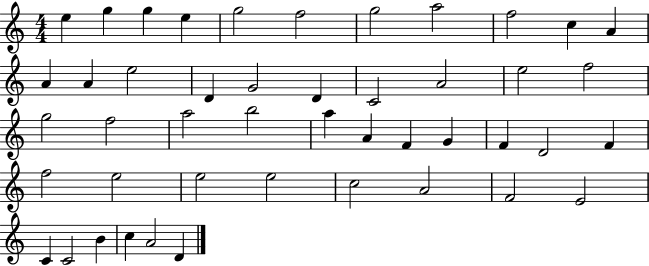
X:1
T:
M:4/4
L:1/8
K:C
e2 g2 g2 e2 | g4 f4 | g4 a4 | f4 c2 A2 |
A2 A2 e4 | D2 G4 D2 | C4 A4 | e4 f4 |
g4 f4 | a4 b4 | a2 A2 F2 G2 | F2 D4 F2 |
f4 e4 | e4 e4 | c4 A4 | F4 E4 |
C2 C4 B2 | c2 A4 D2 |]